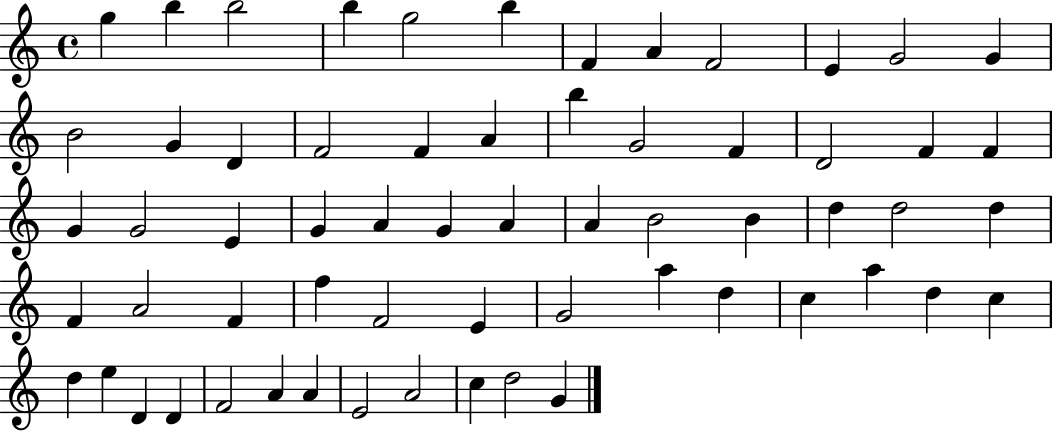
G5/q B5/q B5/h B5/q G5/h B5/q F4/q A4/q F4/h E4/q G4/h G4/q B4/h G4/q D4/q F4/h F4/q A4/q B5/q G4/h F4/q D4/h F4/q F4/q G4/q G4/h E4/q G4/q A4/q G4/q A4/q A4/q B4/h B4/q D5/q D5/h D5/q F4/q A4/h F4/q F5/q F4/h E4/q G4/h A5/q D5/q C5/q A5/q D5/q C5/q D5/q E5/q D4/q D4/q F4/h A4/q A4/q E4/h A4/h C5/q D5/h G4/q